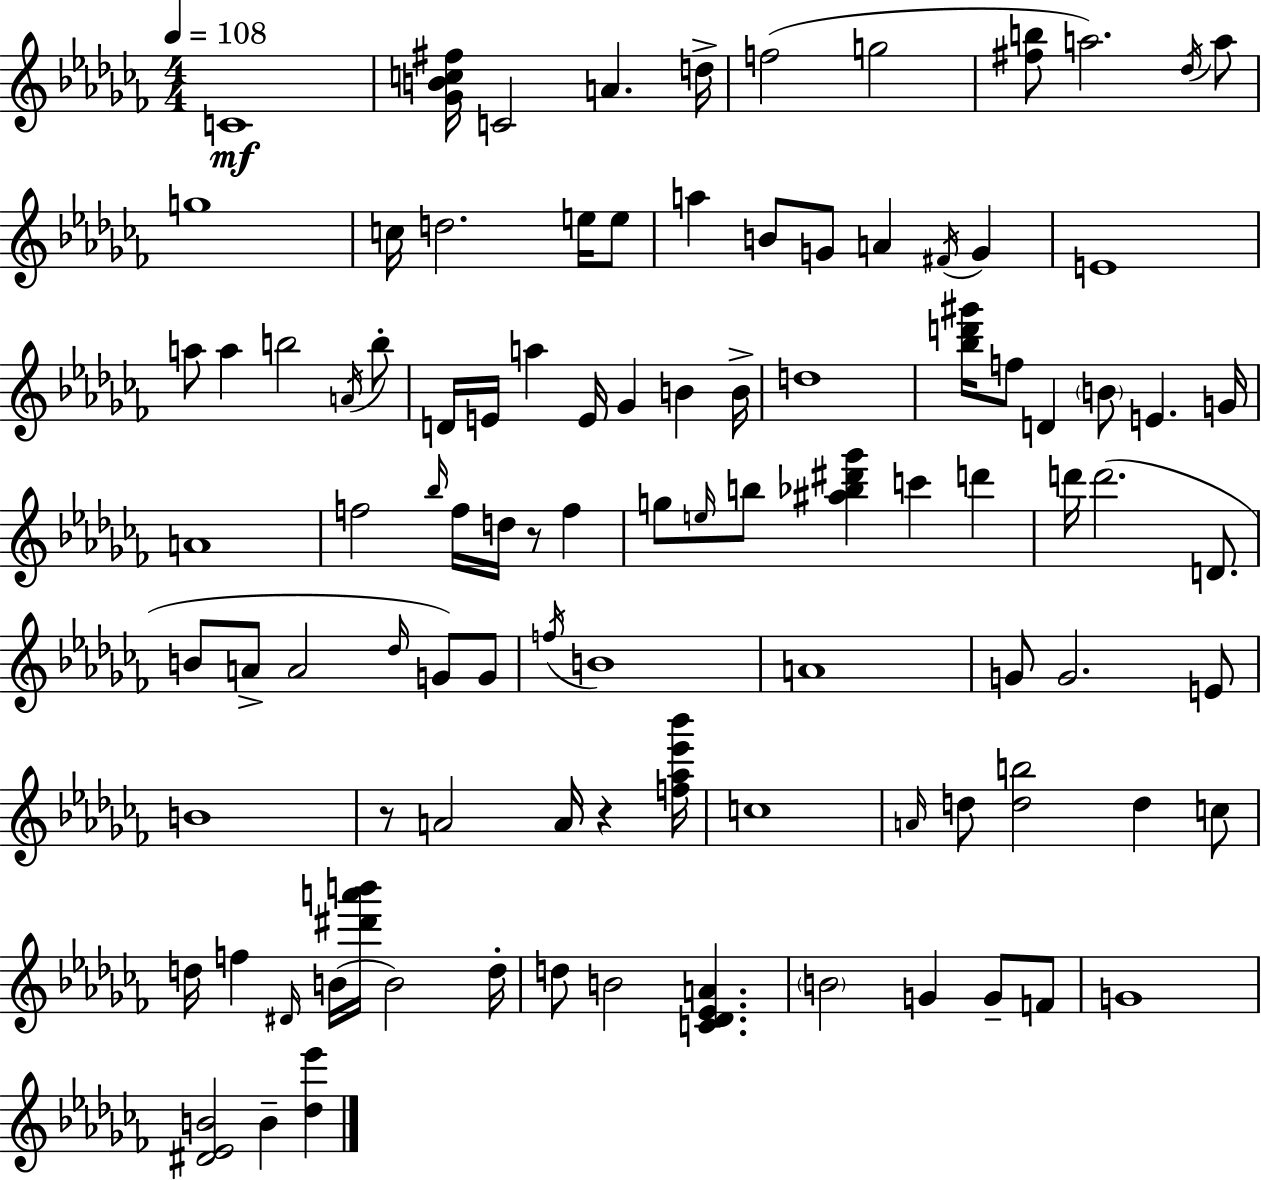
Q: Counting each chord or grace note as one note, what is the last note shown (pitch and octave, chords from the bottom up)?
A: [Db5,Eb6]